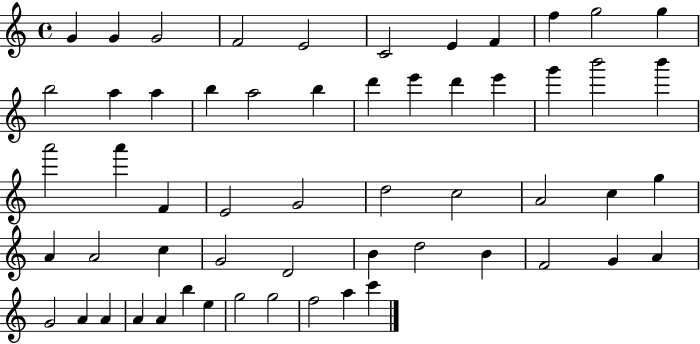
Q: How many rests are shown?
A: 0